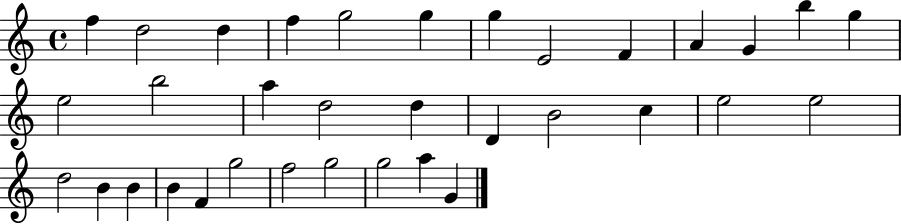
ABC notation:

X:1
T:
M:C
L:1/8
K:C
f2 d4 d2 | f2 g4 g2 | g2 E4 F2 | A2 G2 b2 g2 |
e4 b4 | a2 d4 d2 | D2 B4 c2 | e4 e4 |
d4 B2 B2 | B2 F2 g4 | f4 g4 | g4 a2 G2 |]